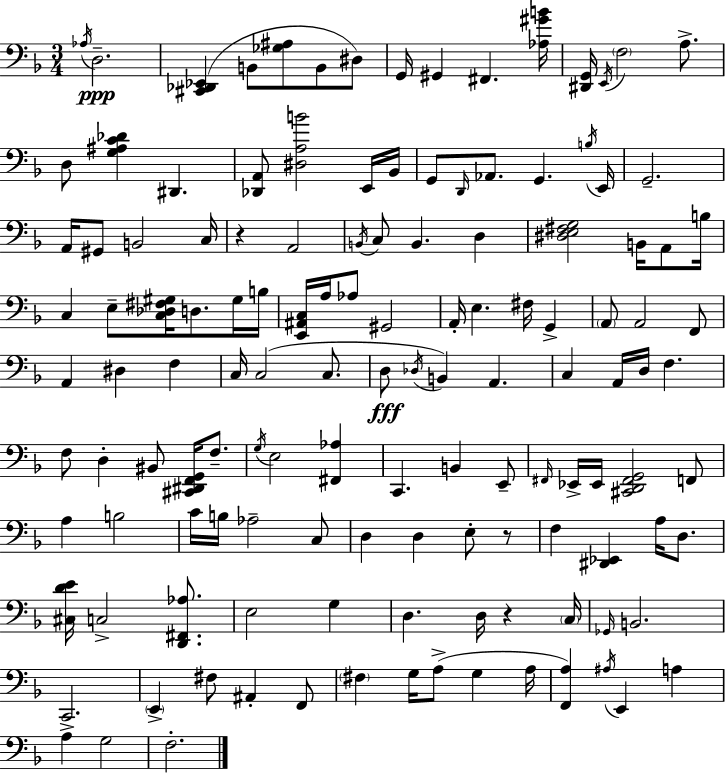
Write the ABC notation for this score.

X:1
T:
M:3/4
L:1/8
K:Dm clef=bass
{/_A,/2} !ppp!!tenuto!D,6 | ([^C,,_D,,_E,,]2 =B,, [_G,^A,] =B,, ^D,) | G,,/2 ^G,,2 ^F,,3 [_A,^G=B]/2 | [^D,,G,,]/2 {/E,,/2} F,4 !accent!A,3/2 |
D, [G,^A,C_D]2 ^D,,3 | [_D,,A,,] [^D,A,=B]4 E,,/2 _B,,/2 | G,, {D,,/2} _A,,3/2 G,,3 {/=B,/2} E,,/2 | !tenuto!G,,6 |
A,,/2 ^G,, =B,,4 C,/2 | z2 A,,4 | {/=B,,/2} C, =B,,3 D,2 | [^D,E,^F,G,]4 =B,,/2 A,, =B,/2 |
C,2 !tenuto!E, [C,_D,^F,^G,]/2 =D,3/2 ^G,/2 =B,/2 | [E,,^A,,C,]/2 =A,/2 _A, ^G,,4 | .A,,/2 E,3 ^F,/2 !accent!G,,2 | A,, A,,4 F,, |
A,,2 ^D,2 F,2 | C,/2 (C,4 C,3/2 | !fff!D, {/_D,/2} =B,,2) A,,3 | C,2 A,,/2 D,/2 F,3 |
F, .D,2 ^B,, [^C,,^D,,F,,G,,]/2 !tenuto!F,3/2 | {/G,/2} E,4 [^F,,_A,]2 | C,,3 =B,,2 !tenuto!E,, | {^F,,/2} !accent!_E,,/2 _E,,/2 [^C,,D,,^F,,G,,]4 =F,, |
A,2 =B,4 | C/2 =B,/2 !tenuto!_A,4 C, | D,2 D,2 .E, z | F,2 [^D,,_E,,]2 A,/2 =D,3/2 |
[^C,DE]/2 !accent!=C,4 [D,,^F,,_A,]3/2 | E,4 G,2 | D,3 D,/2 z2 C,/2 | {_G,,/2} =B,,6 |
!accent!C,,6 | !accent!E,,2 ^F, .^A,,2 =F,, | ^F,2 G,/2 (!accent!A, G,2 A,/2 | [F,,A,]2) {/^A,/2} E,,2 =A,2 |
A,2 G,4 | .F,6 |]